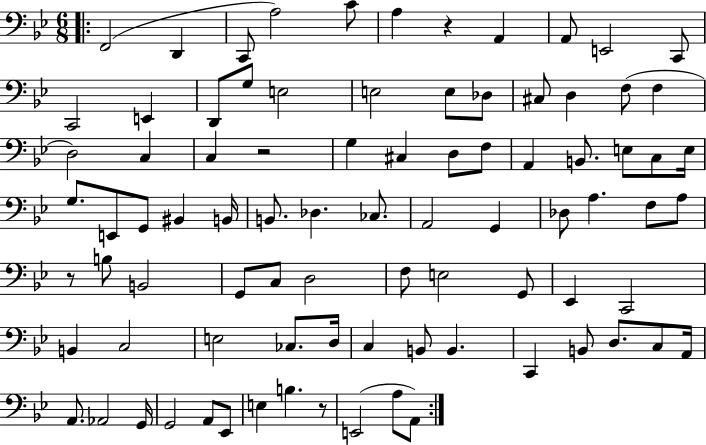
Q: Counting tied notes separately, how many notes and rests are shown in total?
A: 86